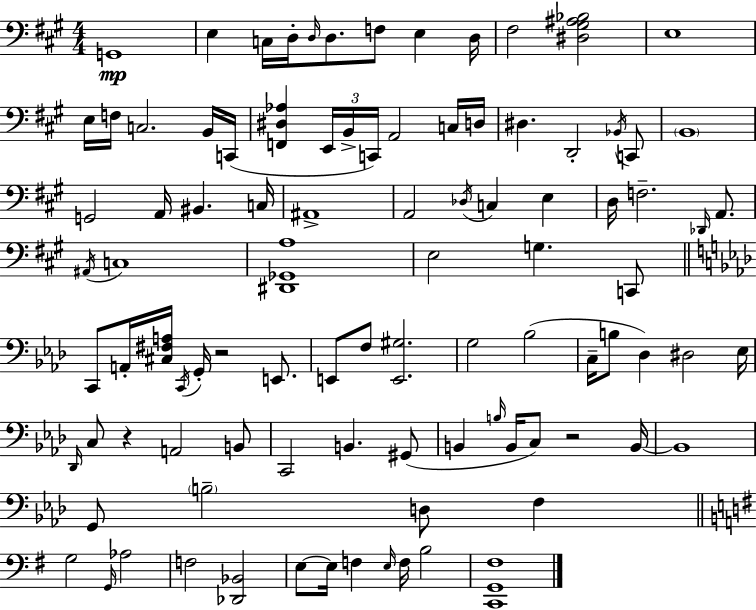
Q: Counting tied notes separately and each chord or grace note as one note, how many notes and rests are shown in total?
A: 96